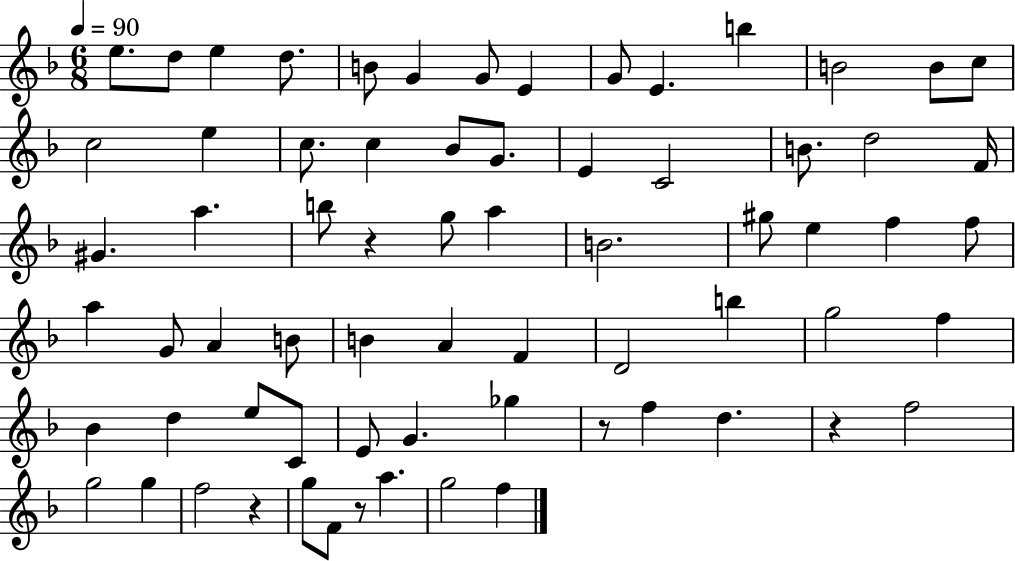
{
  \clef treble
  \numericTimeSignature
  \time 6/8
  \key f \major
  \tempo 4 = 90
  e''8. d''8 e''4 d''8. | b'8 g'4 g'8 e'4 | g'8 e'4. b''4 | b'2 b'8 c''8 | \break c''2 e''4 | c''8. c''4 bes'8 g'8. | e'4 c'2 | b'8. d''2 f'16 | \break gis'4. a''4. | b''8 r4 g''8 a''4 | b'2. | gis''8 e''4 f''4 f''8 | \break a''4 g'8 a'4 b'8 | b'4 a'4 f'4 | d'2 b''4 | g''2 f''4 | \break bes'4 d''4 e''8 c'8 | e'8 g'4. ges''4 | r8 f''4 d''4. | r4 f''2 | \break g''2 g''4 | f''2 r4 | g''8 f'8 r8 a''4. | g''2 f''4 | \break \bar "|."
}